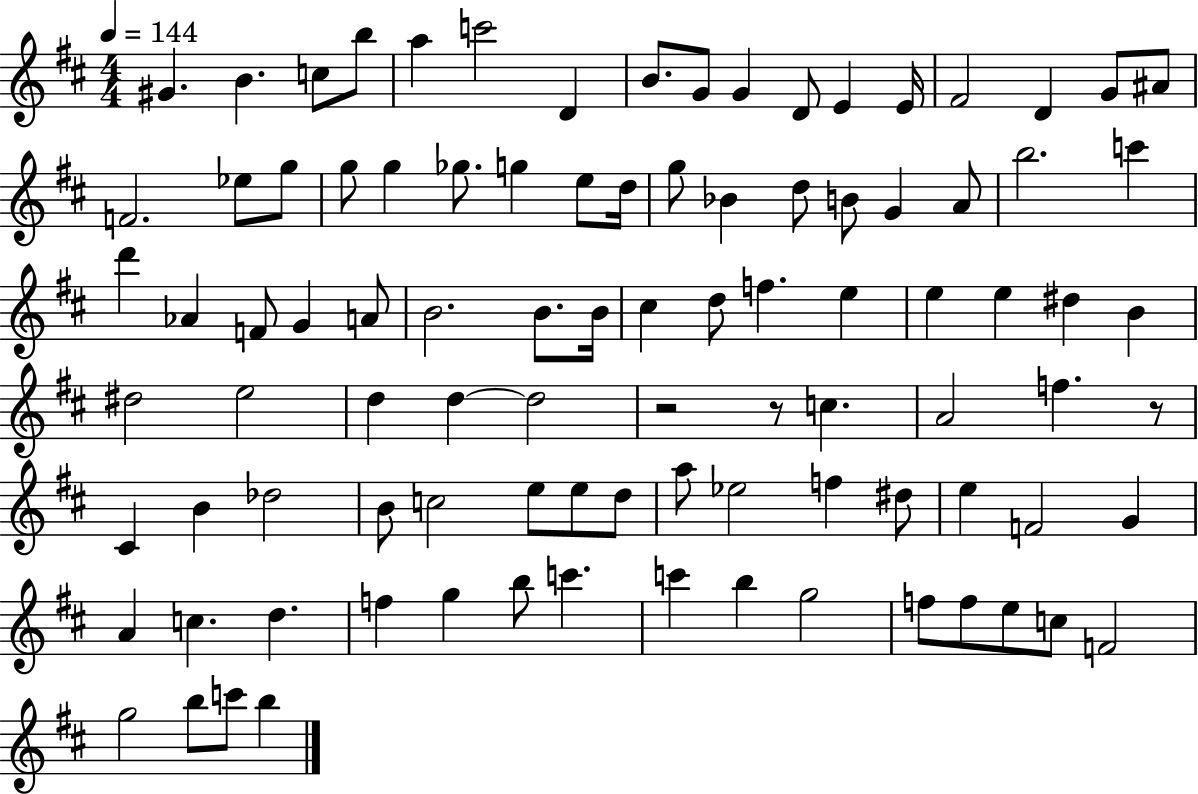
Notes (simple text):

G#4/q. B4/q. C5/e B5/e A5/q C6/h D4/q B4/e. G4/e G4/q D4/e E4/q E4/s F#4/h D4/q G4/e A#4/e F4/h. Eb5/e G5/e G5/e G5/q Gb5/e. G5/q E5/e D5/s G5/e Bb4/q D5/e B4/e G4/q A4/e B5/h. C6/q D6/q Ab4/q F4/e G4/q A4/e B4/h. B4/e. B4/s C#5/q D5/e F5/q. E5/q E5/q E5/q D#5/q B4/q D#5/h E5/h D5/q D5/q D5/h R/h R/e C5/q. A4/h F5/q. R/e C#4/q B4/q Db5/h B4/e C5/h E5/e E5/e D5/e A5/e Eb5/h F5/q D#5/e E5/q F4/h G4/q A4/q C5/q. D5/q. F5/q G5/q B5/e C6/q. C6/q B5/q G5/h F5/e F5/e E5/e C5/e F4/h G5/h B5/e C6/e B5/q